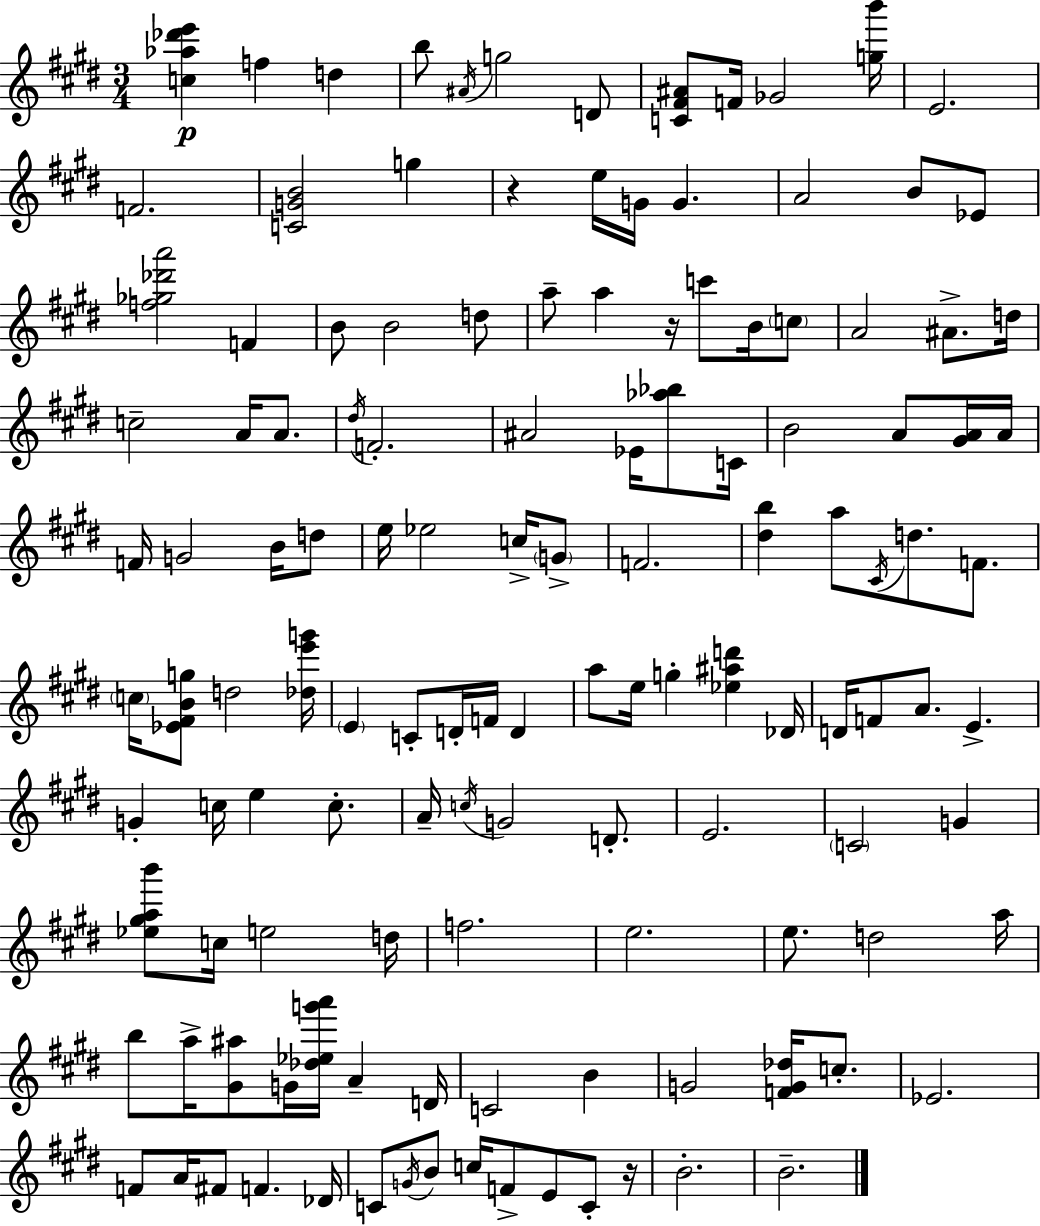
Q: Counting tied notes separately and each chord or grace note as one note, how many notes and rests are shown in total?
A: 129